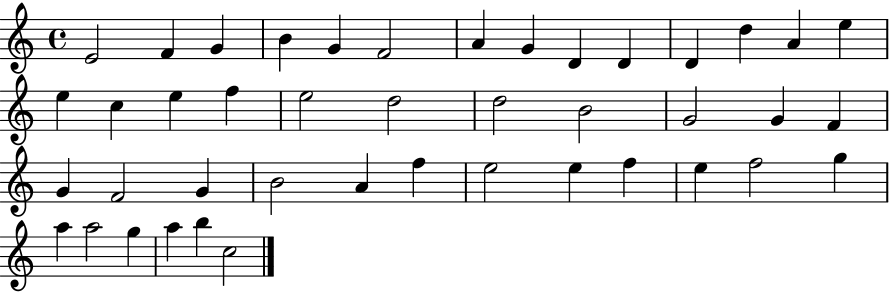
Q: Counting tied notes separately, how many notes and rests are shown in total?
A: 43